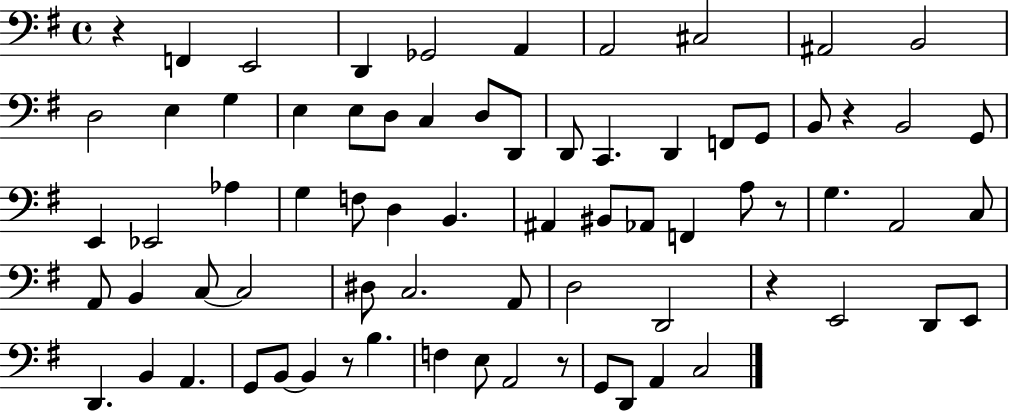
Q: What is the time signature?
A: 4/4